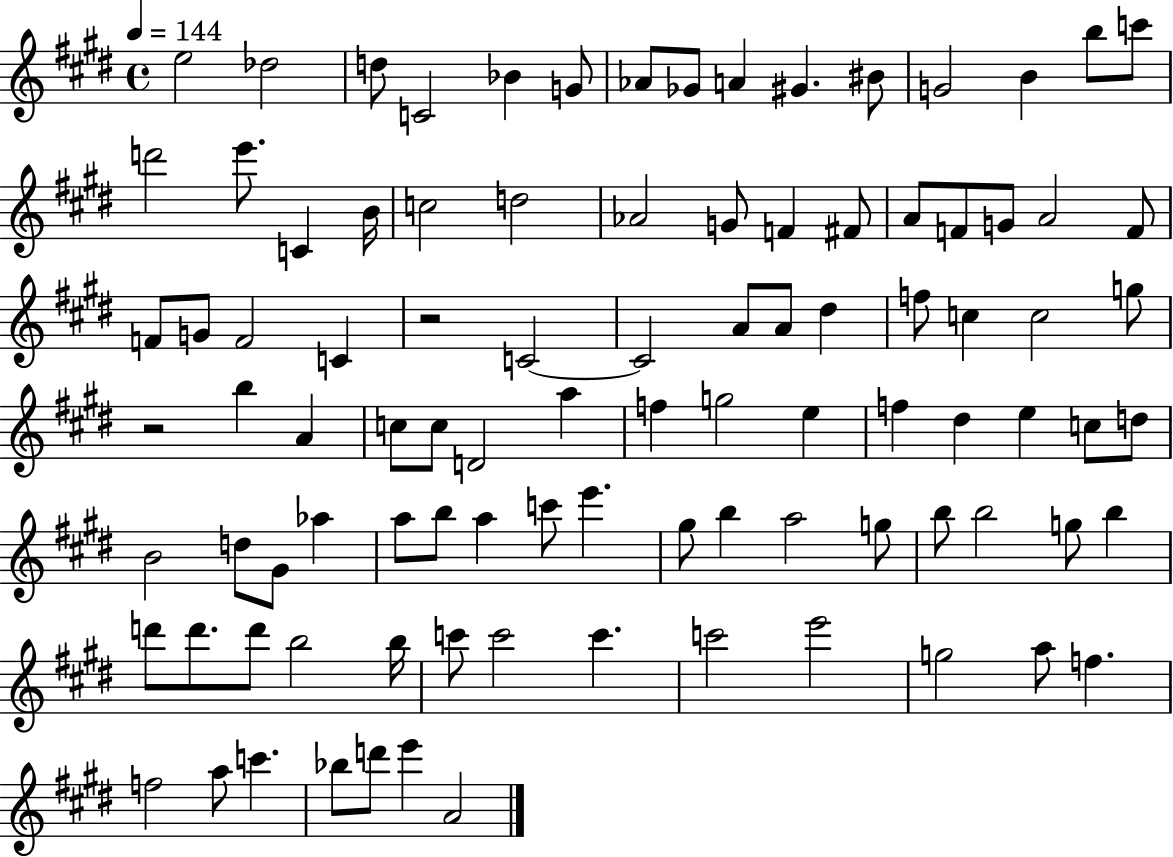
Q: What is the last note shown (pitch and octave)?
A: A4